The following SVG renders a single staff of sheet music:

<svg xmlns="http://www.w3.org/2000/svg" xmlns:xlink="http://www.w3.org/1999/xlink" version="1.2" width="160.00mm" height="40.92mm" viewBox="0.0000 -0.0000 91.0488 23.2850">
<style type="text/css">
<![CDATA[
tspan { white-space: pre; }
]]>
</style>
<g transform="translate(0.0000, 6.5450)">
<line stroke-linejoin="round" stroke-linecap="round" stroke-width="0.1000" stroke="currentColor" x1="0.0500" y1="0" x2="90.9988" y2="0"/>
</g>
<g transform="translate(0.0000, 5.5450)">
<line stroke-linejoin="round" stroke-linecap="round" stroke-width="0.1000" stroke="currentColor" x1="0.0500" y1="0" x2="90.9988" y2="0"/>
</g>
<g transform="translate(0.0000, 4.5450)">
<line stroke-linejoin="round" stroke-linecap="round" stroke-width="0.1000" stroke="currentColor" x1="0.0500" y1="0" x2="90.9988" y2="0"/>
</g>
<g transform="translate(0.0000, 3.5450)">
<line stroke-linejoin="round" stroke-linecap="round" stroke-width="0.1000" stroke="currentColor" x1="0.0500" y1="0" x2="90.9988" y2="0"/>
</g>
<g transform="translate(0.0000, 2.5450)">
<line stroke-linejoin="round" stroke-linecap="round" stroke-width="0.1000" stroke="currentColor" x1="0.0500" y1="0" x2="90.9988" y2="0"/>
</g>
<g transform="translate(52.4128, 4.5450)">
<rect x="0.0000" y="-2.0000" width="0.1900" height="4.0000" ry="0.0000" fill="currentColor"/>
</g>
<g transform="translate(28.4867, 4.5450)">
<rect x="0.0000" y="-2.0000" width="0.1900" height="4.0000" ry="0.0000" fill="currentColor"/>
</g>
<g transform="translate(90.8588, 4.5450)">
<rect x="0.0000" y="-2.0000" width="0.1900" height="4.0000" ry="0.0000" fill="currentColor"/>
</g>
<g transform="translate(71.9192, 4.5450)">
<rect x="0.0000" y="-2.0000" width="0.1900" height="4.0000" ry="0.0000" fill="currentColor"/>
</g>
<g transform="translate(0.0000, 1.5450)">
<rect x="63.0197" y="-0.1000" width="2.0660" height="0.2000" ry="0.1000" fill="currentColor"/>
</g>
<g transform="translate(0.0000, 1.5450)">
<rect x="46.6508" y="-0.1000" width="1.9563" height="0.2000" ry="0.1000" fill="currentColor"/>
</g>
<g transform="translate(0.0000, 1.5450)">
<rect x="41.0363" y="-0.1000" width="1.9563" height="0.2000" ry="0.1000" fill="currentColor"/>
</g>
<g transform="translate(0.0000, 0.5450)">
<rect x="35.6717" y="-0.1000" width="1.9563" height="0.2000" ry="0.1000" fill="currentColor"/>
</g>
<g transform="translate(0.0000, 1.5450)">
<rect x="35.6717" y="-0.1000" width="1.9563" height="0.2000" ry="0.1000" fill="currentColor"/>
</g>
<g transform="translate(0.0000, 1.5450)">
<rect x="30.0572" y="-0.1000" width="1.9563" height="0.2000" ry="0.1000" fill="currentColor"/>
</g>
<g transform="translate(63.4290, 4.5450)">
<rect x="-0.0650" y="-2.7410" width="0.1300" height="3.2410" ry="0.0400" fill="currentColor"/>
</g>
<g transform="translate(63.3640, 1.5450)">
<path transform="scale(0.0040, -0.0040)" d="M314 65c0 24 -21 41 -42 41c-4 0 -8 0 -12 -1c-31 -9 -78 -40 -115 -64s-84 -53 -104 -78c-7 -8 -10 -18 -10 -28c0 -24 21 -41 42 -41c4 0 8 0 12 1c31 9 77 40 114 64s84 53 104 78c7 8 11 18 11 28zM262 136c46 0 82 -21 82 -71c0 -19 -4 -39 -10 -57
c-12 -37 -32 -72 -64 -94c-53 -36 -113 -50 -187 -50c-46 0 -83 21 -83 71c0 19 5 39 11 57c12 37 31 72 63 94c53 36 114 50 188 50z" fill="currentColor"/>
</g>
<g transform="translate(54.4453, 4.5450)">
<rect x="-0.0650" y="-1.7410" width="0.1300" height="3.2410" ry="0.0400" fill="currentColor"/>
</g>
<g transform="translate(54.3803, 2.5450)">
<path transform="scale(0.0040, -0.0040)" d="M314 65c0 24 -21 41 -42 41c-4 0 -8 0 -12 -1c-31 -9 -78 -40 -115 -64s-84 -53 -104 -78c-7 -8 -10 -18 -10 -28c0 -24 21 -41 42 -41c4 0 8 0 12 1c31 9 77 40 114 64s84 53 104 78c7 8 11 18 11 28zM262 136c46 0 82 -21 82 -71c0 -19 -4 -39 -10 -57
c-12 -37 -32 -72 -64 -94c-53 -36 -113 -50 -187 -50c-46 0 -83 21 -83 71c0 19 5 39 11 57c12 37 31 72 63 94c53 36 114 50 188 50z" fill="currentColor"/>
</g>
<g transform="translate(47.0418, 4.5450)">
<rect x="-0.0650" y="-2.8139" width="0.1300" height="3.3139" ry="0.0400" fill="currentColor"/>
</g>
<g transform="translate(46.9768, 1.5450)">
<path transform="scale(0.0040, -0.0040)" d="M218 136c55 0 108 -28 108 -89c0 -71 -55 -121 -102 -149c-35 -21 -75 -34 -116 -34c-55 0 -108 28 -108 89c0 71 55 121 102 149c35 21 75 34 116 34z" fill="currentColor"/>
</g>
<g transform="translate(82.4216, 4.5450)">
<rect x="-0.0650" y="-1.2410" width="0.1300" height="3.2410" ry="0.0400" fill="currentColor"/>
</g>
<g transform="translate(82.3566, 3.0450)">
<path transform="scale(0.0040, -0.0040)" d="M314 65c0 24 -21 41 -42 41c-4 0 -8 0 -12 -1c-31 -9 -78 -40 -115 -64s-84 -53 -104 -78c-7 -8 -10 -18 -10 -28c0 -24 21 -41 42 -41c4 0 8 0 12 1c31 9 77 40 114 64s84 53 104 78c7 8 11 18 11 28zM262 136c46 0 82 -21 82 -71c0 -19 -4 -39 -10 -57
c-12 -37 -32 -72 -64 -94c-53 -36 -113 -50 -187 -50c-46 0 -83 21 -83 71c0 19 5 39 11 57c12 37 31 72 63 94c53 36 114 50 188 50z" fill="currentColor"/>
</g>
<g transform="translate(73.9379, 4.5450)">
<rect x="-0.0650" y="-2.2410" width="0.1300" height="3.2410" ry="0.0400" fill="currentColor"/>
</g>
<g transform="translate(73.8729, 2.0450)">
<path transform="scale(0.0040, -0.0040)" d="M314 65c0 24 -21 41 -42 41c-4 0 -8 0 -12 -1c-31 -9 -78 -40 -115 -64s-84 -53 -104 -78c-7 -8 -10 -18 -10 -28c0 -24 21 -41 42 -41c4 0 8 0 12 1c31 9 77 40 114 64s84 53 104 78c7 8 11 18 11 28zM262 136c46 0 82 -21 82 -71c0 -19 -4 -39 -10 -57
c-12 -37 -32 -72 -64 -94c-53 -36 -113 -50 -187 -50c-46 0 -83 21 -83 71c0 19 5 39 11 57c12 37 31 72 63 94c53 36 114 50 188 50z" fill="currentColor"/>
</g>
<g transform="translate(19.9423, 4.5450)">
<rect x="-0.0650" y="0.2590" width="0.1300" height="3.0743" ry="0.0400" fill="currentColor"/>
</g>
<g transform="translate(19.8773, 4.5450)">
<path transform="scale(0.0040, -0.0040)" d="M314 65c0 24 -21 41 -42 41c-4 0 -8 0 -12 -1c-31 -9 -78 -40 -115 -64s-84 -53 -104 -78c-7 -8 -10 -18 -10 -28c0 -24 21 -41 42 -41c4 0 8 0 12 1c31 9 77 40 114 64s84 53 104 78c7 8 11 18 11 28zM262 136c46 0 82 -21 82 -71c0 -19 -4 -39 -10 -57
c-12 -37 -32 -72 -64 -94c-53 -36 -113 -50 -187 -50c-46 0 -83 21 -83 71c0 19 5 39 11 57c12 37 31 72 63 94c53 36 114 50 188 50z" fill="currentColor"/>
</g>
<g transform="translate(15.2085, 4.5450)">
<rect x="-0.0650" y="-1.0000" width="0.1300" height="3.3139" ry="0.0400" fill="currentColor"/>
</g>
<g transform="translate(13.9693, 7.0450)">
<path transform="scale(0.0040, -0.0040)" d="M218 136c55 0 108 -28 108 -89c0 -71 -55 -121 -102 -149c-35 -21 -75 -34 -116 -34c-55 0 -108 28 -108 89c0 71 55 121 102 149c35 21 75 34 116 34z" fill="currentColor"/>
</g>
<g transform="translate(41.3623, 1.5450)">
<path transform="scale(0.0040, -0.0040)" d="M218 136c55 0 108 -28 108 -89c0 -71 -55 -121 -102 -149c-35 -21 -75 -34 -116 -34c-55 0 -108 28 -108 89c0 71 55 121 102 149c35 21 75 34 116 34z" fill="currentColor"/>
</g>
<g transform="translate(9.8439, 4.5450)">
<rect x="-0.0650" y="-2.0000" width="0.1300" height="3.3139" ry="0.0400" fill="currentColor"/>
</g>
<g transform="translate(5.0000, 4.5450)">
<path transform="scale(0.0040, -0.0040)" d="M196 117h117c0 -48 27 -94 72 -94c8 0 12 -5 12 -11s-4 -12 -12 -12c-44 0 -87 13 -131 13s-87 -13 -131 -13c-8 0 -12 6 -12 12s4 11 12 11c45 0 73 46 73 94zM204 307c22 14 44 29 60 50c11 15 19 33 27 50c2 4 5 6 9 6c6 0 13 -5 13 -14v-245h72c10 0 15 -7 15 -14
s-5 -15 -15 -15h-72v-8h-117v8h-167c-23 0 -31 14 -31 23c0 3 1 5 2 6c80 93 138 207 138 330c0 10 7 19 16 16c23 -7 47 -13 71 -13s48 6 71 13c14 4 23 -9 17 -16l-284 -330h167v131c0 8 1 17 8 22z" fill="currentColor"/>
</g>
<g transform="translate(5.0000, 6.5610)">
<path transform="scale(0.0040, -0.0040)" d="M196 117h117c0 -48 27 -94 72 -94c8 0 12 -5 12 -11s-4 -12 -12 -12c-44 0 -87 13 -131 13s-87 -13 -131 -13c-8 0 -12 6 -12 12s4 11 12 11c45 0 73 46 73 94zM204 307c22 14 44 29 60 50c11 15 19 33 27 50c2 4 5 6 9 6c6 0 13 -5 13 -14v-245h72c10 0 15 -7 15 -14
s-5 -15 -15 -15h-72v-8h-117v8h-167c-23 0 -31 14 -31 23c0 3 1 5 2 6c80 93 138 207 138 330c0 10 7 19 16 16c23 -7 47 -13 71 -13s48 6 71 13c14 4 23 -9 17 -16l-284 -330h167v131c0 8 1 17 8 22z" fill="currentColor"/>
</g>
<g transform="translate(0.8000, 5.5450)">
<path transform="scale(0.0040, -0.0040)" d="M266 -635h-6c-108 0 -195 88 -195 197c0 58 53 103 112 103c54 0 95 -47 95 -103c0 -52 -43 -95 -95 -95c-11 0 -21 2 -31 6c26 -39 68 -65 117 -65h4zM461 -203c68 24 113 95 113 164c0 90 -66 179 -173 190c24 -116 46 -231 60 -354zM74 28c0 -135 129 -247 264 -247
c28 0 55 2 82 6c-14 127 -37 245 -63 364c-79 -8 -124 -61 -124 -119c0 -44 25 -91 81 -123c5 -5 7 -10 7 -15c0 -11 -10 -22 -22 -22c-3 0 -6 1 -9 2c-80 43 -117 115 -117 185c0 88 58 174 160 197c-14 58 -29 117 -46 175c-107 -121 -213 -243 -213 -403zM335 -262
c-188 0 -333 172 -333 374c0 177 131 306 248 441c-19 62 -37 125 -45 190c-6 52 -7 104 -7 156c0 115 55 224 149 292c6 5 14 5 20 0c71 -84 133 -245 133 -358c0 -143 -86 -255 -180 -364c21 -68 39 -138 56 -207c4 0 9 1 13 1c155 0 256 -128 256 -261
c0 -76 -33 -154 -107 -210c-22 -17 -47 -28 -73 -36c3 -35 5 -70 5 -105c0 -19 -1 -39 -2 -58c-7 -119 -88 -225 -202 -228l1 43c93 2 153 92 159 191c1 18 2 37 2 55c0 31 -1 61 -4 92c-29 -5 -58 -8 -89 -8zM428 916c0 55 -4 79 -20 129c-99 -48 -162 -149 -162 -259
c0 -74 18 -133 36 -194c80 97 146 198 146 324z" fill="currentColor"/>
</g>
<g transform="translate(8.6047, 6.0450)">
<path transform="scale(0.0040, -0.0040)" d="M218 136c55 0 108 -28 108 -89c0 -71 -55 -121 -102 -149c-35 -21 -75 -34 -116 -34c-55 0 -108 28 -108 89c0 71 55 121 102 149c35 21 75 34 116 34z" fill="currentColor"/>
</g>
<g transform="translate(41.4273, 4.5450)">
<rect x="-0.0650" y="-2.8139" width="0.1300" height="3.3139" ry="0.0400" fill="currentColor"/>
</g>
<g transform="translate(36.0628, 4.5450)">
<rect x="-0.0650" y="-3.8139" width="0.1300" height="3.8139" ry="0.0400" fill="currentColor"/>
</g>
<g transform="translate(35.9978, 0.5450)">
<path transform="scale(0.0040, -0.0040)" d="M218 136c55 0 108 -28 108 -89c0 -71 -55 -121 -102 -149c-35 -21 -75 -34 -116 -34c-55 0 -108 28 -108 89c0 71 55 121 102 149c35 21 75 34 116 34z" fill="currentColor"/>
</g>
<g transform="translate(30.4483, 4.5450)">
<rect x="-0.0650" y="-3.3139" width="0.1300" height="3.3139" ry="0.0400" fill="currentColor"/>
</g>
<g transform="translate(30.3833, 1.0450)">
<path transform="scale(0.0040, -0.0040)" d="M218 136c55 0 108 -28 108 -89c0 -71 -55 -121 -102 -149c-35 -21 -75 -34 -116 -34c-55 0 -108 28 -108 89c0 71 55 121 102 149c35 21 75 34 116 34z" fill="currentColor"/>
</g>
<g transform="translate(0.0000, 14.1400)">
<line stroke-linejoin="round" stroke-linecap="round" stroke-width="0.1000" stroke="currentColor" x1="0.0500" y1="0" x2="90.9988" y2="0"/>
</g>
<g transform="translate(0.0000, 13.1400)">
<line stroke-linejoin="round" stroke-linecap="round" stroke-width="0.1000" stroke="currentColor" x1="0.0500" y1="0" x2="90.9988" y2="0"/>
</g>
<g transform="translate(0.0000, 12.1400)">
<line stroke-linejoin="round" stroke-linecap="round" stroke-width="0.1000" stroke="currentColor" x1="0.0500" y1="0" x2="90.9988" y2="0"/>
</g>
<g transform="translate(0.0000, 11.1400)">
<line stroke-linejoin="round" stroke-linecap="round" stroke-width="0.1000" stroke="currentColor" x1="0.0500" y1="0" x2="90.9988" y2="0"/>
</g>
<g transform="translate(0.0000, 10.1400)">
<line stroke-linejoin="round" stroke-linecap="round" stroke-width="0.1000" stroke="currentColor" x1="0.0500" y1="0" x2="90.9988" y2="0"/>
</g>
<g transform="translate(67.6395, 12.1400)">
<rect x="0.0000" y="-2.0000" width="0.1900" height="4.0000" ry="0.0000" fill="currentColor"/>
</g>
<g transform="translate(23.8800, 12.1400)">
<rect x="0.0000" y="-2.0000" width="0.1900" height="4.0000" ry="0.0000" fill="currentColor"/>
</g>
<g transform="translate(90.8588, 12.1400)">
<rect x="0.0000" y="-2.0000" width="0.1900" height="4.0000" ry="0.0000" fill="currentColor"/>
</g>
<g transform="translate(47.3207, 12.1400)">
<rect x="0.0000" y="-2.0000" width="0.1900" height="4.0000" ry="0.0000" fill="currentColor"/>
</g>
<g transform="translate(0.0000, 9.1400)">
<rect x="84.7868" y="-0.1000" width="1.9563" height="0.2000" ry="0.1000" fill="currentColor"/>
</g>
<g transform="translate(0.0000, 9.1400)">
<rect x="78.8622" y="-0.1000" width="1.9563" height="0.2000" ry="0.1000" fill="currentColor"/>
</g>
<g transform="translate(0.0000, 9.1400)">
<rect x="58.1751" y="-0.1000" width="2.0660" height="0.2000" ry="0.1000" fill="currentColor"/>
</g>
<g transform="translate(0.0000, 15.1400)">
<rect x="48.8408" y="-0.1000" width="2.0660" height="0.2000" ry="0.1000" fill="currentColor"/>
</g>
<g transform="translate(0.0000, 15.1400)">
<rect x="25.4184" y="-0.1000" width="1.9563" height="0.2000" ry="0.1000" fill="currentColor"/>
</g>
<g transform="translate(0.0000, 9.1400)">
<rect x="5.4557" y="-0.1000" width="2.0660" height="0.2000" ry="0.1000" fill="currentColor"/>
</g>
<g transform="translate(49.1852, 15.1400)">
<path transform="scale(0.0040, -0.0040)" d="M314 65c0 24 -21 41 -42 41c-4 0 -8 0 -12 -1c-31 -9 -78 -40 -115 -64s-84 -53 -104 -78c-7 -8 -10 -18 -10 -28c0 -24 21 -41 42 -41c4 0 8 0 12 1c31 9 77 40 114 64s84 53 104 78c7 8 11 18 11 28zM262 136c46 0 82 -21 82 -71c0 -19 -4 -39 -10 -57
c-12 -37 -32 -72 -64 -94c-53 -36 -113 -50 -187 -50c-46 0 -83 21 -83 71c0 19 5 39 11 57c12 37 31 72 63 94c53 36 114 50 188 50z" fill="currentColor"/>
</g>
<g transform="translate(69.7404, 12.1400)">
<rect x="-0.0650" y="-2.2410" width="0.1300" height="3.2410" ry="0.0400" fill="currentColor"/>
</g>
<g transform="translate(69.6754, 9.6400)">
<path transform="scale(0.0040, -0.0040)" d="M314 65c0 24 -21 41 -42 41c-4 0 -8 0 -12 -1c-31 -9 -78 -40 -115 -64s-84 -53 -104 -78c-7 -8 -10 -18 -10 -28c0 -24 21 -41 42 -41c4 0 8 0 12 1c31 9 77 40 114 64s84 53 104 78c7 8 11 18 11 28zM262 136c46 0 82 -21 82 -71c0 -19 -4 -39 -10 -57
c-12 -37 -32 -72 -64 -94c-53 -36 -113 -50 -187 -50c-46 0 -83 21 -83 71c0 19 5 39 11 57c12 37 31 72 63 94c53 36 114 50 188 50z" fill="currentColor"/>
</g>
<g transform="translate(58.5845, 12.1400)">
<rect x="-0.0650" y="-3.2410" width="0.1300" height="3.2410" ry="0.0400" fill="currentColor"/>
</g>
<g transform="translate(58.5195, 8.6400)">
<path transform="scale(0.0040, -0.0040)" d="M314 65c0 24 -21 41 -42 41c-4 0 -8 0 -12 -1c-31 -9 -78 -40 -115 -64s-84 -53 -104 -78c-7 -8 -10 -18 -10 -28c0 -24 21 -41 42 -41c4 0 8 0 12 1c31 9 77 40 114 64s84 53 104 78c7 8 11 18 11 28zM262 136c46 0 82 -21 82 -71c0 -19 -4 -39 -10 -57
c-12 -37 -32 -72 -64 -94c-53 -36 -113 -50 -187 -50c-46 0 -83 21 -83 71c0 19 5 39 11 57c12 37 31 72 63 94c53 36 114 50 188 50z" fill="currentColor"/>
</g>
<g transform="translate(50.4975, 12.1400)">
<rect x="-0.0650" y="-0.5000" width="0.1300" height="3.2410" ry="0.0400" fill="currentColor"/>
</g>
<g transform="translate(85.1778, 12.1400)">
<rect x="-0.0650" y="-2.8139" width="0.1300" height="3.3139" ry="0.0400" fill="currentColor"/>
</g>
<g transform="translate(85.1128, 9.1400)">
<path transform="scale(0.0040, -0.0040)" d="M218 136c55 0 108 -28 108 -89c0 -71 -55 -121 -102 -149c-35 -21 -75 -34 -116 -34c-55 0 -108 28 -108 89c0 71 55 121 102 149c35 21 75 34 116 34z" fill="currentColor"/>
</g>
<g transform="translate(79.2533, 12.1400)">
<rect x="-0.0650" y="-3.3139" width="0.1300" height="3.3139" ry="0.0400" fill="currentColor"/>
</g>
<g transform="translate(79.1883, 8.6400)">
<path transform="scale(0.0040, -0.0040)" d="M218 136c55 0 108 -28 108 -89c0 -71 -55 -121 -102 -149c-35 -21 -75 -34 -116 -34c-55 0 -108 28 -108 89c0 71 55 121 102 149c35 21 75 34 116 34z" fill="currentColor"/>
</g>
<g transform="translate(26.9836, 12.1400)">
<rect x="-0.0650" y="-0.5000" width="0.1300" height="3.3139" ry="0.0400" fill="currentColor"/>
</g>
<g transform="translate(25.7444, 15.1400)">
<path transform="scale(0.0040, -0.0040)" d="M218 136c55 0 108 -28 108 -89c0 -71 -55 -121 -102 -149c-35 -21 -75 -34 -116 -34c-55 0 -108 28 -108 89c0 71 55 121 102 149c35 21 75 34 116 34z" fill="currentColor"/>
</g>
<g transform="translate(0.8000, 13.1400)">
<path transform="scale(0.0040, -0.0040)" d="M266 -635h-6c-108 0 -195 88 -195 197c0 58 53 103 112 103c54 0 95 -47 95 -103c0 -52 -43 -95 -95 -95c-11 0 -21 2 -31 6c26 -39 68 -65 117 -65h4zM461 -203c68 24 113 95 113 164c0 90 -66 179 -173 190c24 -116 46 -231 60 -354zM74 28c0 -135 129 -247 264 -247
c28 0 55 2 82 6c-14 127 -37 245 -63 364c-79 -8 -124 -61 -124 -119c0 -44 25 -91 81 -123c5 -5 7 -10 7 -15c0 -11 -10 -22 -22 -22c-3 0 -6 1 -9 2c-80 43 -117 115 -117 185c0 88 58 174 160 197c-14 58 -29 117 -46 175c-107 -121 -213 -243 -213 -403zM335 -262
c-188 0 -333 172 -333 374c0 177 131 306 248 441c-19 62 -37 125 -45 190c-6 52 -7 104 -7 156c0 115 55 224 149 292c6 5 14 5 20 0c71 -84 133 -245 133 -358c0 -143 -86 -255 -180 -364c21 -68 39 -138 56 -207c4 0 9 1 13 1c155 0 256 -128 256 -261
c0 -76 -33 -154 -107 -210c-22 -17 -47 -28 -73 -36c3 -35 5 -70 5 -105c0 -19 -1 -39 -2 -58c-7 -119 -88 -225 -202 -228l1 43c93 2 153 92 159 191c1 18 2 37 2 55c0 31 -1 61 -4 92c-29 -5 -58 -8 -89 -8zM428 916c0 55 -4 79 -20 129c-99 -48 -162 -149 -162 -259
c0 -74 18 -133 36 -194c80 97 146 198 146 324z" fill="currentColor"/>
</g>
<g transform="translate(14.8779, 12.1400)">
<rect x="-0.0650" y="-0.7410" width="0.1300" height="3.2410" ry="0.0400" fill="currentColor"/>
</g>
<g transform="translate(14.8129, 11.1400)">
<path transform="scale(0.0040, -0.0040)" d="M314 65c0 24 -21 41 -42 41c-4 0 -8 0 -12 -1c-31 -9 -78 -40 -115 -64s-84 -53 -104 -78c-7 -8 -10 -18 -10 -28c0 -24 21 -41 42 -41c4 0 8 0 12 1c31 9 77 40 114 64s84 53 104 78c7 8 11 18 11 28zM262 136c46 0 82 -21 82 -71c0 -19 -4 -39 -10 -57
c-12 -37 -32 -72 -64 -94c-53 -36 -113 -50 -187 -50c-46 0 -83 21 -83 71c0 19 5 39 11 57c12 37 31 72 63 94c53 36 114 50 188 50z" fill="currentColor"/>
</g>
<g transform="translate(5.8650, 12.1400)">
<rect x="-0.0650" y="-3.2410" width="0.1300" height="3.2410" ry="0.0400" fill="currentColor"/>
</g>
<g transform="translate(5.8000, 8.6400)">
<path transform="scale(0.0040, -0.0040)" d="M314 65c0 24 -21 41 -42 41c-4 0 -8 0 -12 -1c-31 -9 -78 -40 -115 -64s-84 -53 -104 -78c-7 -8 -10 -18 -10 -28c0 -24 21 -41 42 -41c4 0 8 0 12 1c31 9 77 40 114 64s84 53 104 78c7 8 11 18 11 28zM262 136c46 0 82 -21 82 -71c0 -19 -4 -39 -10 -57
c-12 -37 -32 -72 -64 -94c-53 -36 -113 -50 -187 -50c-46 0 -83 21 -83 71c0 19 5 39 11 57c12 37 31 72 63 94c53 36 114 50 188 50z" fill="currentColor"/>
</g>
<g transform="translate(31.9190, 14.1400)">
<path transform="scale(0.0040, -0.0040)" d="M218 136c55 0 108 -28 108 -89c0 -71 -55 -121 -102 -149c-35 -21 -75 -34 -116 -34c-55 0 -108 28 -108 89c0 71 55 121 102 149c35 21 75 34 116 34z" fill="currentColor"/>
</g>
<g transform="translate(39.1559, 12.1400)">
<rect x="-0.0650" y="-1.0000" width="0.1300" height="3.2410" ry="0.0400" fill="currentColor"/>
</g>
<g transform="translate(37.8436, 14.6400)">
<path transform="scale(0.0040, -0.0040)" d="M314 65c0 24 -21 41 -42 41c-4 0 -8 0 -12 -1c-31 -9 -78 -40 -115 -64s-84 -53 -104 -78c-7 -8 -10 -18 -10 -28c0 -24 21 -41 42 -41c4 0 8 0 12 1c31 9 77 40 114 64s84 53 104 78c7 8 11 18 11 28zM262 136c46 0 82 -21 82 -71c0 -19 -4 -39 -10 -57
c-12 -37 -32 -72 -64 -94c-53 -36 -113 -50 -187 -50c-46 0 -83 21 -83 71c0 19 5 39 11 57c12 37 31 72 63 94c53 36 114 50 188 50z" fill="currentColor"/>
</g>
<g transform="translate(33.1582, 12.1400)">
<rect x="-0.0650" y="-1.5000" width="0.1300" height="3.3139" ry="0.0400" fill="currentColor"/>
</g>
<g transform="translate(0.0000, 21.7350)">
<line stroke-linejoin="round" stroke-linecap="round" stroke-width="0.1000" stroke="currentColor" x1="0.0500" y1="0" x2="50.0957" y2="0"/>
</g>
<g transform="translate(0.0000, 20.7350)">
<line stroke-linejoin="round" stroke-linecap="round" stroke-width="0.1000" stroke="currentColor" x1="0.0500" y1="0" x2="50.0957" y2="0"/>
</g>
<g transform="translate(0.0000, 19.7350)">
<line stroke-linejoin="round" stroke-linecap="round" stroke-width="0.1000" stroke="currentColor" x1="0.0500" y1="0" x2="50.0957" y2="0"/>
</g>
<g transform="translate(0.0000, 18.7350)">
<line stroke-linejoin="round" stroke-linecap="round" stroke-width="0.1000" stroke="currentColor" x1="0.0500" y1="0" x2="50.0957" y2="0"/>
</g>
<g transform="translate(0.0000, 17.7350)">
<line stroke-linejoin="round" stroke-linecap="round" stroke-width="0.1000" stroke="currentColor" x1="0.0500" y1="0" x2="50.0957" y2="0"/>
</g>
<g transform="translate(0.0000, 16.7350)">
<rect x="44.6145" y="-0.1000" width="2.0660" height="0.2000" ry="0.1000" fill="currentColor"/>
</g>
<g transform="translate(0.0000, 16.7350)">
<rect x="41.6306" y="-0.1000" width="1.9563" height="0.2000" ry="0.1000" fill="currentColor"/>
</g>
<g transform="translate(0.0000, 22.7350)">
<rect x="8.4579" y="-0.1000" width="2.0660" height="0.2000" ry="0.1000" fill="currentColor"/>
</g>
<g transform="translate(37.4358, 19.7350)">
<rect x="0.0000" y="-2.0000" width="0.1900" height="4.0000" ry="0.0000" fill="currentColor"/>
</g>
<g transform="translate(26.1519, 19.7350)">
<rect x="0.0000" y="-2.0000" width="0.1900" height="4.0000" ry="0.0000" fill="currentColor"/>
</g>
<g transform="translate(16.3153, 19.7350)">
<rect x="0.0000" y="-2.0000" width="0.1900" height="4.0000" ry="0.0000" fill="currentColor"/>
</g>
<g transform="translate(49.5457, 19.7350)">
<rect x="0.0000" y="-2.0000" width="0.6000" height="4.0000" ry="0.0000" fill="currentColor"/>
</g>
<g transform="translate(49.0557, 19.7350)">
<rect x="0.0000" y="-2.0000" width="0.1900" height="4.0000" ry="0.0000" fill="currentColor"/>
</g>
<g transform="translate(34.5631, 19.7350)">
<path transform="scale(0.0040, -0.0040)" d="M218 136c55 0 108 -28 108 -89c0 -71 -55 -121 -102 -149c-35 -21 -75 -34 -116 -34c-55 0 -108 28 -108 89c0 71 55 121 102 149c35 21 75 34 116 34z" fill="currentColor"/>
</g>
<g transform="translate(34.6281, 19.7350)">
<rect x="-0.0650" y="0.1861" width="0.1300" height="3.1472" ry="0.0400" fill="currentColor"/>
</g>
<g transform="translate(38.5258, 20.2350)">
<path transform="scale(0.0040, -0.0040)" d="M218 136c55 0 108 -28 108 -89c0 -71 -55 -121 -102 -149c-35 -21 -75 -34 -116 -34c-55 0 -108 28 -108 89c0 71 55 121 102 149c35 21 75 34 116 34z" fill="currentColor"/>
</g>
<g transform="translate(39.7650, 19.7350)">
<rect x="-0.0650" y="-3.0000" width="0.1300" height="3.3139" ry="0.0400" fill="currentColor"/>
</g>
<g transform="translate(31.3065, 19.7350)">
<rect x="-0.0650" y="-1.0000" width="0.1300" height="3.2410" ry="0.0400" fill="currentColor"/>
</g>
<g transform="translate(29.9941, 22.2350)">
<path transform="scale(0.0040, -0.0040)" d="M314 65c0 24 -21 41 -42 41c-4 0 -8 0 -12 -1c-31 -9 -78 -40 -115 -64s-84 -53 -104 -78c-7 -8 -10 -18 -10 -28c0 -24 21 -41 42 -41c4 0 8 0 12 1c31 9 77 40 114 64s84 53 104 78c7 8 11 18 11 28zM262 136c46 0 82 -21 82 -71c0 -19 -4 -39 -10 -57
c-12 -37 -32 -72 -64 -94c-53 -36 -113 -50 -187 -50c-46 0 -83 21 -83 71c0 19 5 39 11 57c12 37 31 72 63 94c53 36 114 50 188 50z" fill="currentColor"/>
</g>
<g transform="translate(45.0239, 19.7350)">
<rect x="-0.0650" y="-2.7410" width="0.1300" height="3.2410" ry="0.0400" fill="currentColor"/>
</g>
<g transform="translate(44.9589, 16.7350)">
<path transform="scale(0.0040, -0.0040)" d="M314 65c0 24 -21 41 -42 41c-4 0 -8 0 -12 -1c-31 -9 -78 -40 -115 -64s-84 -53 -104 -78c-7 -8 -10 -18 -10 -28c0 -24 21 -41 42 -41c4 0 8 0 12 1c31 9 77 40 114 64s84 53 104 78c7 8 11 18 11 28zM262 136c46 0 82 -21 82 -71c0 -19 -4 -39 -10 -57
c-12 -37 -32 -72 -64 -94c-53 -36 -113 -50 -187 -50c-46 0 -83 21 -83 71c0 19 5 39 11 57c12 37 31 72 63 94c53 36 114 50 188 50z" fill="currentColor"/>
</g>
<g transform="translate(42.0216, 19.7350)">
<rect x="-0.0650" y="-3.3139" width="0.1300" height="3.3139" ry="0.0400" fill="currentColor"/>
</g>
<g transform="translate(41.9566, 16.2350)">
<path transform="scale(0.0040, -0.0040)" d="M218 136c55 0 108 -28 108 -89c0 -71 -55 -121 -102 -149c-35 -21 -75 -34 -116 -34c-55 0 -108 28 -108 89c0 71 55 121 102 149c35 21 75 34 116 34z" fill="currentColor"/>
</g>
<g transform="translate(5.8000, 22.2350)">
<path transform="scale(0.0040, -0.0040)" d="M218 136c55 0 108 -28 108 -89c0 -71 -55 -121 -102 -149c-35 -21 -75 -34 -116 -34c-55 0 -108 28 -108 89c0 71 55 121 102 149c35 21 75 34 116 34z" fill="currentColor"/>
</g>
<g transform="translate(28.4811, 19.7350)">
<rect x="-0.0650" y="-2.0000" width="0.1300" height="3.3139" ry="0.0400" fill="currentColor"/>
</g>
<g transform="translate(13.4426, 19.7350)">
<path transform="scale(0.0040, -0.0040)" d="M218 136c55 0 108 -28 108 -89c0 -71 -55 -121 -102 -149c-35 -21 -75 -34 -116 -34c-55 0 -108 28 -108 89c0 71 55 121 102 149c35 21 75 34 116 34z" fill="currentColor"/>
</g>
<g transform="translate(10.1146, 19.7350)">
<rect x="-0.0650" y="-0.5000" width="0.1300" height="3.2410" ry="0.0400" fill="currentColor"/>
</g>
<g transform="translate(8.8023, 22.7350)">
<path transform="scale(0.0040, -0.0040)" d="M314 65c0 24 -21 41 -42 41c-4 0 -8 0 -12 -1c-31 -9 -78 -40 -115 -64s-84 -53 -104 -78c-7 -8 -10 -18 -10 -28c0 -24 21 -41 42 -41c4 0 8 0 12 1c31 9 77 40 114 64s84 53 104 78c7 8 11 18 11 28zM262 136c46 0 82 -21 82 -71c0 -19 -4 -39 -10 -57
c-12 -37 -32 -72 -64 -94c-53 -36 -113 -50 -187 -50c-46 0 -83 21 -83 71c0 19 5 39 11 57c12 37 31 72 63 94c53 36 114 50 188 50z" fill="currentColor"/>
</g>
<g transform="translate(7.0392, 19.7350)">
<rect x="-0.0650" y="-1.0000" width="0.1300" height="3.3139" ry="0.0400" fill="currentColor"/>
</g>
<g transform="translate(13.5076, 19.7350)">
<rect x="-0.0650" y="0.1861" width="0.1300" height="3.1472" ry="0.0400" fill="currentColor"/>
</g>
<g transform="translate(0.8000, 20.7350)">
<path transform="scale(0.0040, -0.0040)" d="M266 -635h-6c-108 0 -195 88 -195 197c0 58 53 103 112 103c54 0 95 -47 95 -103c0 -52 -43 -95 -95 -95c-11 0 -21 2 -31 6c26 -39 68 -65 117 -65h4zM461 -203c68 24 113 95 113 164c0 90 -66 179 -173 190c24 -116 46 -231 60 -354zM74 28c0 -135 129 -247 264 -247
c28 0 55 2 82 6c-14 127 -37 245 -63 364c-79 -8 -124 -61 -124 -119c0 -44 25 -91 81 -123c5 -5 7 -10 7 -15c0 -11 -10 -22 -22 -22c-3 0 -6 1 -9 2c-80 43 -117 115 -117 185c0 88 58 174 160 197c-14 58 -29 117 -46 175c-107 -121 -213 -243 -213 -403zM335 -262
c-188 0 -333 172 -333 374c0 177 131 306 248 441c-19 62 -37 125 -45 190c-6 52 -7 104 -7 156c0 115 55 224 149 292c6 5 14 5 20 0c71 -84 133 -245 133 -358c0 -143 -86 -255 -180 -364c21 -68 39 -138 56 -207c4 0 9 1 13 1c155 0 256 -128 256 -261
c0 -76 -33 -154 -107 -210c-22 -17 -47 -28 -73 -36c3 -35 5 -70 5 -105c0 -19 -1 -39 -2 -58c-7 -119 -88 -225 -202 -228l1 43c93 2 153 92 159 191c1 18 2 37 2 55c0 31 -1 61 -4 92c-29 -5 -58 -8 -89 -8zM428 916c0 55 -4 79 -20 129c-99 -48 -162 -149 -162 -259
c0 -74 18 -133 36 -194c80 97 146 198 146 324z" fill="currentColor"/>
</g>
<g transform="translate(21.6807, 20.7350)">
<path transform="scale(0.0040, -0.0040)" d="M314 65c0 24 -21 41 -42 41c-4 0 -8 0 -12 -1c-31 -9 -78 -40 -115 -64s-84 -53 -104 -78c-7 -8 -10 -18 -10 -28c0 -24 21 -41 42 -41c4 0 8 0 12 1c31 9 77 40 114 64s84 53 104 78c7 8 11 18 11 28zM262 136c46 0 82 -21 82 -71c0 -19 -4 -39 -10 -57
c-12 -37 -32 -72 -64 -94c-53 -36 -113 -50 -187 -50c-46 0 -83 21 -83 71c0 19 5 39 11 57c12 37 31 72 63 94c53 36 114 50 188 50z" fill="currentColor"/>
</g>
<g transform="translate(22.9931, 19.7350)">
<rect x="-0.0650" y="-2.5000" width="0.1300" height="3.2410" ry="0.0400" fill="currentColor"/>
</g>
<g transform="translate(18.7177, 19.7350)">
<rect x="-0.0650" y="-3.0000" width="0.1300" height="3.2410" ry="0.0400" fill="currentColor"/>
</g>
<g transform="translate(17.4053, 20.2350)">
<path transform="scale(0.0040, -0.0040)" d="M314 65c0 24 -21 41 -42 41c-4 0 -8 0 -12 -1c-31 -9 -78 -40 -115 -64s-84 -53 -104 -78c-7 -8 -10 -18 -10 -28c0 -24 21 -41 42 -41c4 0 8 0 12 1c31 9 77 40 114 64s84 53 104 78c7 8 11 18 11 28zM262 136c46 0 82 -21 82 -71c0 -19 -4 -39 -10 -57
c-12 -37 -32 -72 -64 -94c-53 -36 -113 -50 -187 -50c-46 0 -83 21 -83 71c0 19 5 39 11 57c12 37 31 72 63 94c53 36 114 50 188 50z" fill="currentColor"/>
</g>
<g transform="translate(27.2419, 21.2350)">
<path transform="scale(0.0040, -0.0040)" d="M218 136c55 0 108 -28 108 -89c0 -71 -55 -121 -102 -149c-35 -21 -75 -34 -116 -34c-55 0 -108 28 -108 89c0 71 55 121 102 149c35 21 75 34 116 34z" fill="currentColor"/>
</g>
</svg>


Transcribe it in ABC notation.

X:1
T:
M:4/4
L:1/8
K:C
F2 D2 B4 | b2 c'2 a2 a2 | f4 a4 | g4 e4 |
b4 d4 | C2 E2 D4 | C4 b4 | g4 b2 a2 |
D2 C4 B2 | A4 G4 | F2 D4 B2 | A2 b2 a4 |]